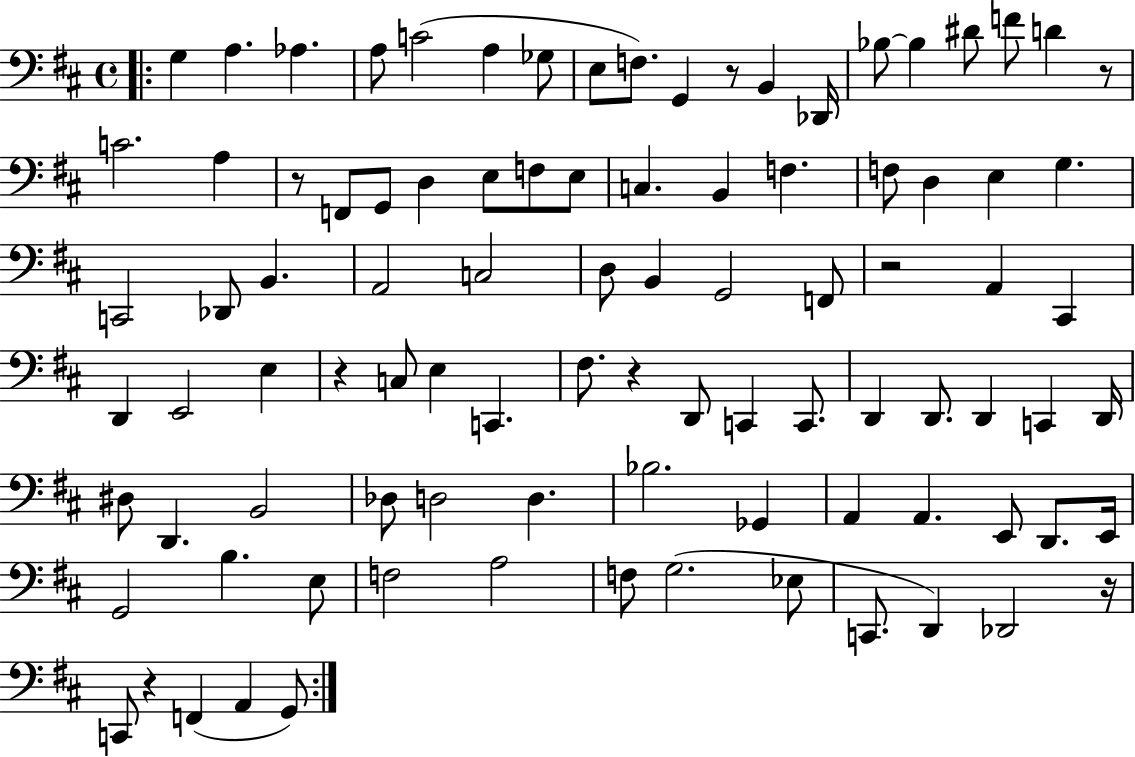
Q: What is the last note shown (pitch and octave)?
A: G2